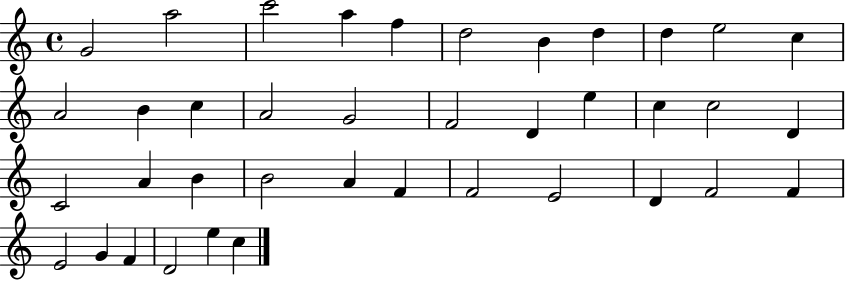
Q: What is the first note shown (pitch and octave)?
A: G4